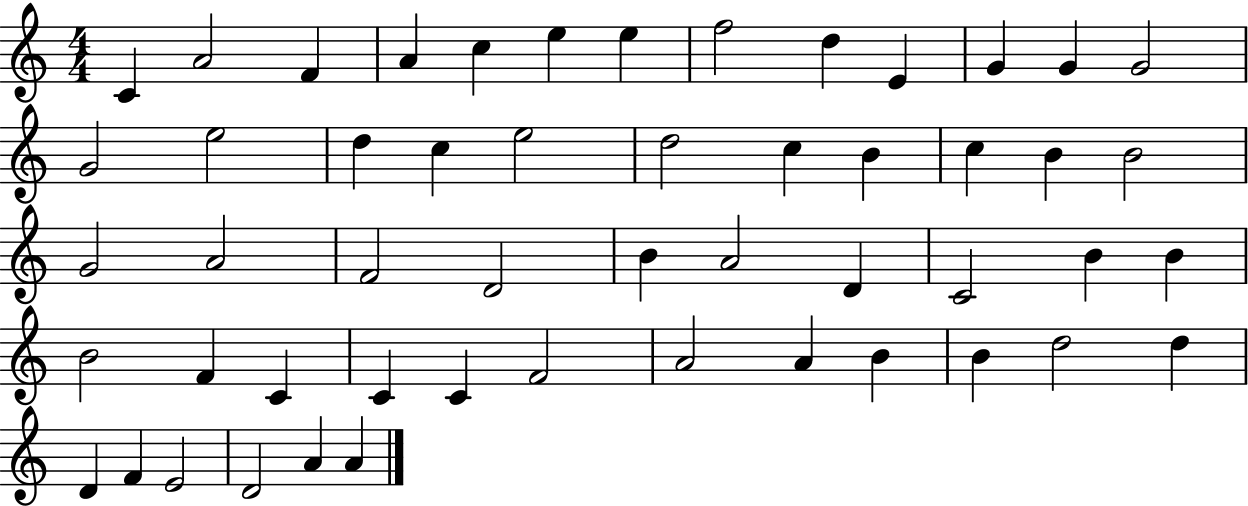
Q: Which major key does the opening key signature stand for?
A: C major